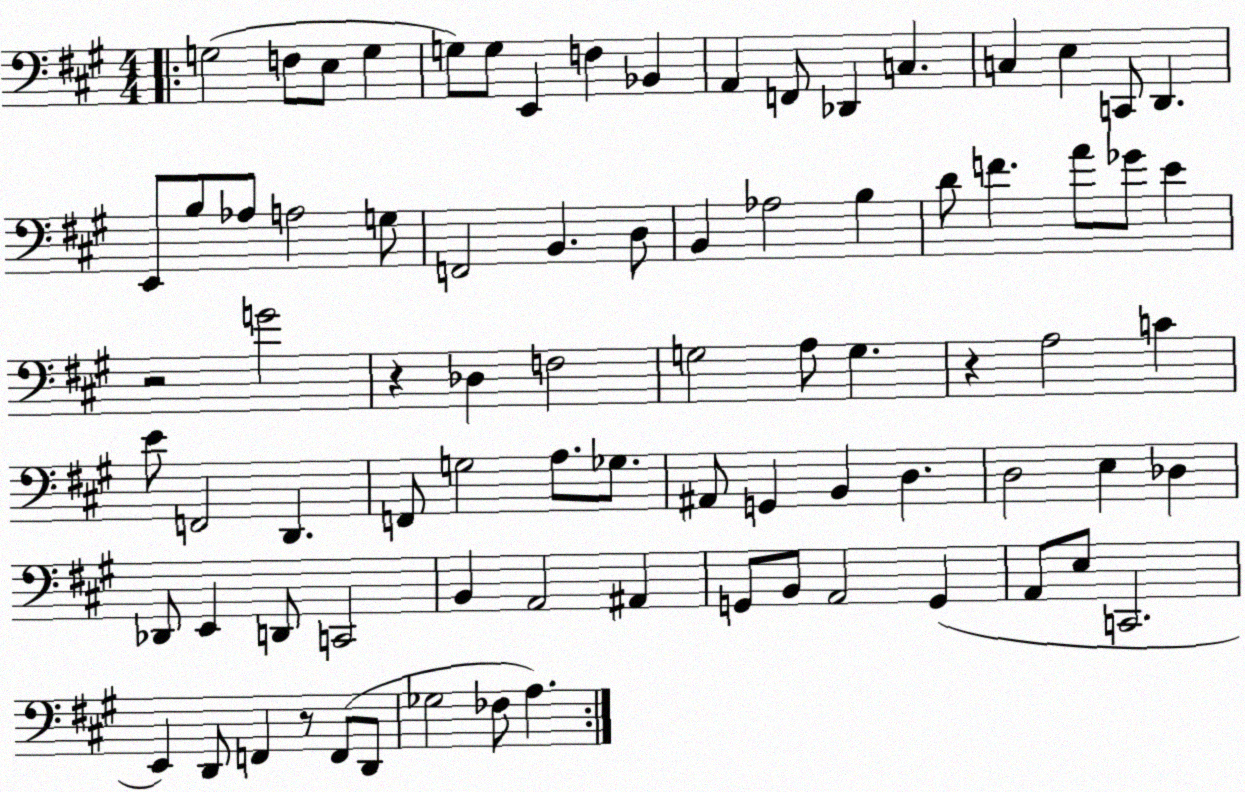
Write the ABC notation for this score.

X:1
T:
M:4/4
L:1/8
K:A clef=bass
|: (=G,4 =F, E, =G,2 | =G,) =G, E,,2 =F,2 _B,,2 | A,,2 =F,, _D,,2 =C,3 | =C,2 E,2 =C,, D,,3 |
E,, B, _A, =A,4 =G, | =F,,4 B,,3 D, | B,,2 _A,4 B,2 | D =F3 A _G E2 |
z4 =G4 | z2 _D,2 =F,4 | =G,4 A, =G,3 | z2 A,4 =C2 |
E =F,,4 D,,3 | =F,, =G,4 A,3/2 _G,3/2 | ^A,, =G,,2 B,,2 D,3 | D,4 E,2 _D,2 |
_D,, E,,2 =D,, =C,,4 | B,,2 A,,4 ^A,,2 | =G,, B,, A,,4 (=G,,2 | A,, E, =C,,6 |
E,,2) D,, =F,,2 z (=F,, D,, | _G,4 _F, A,3) :|